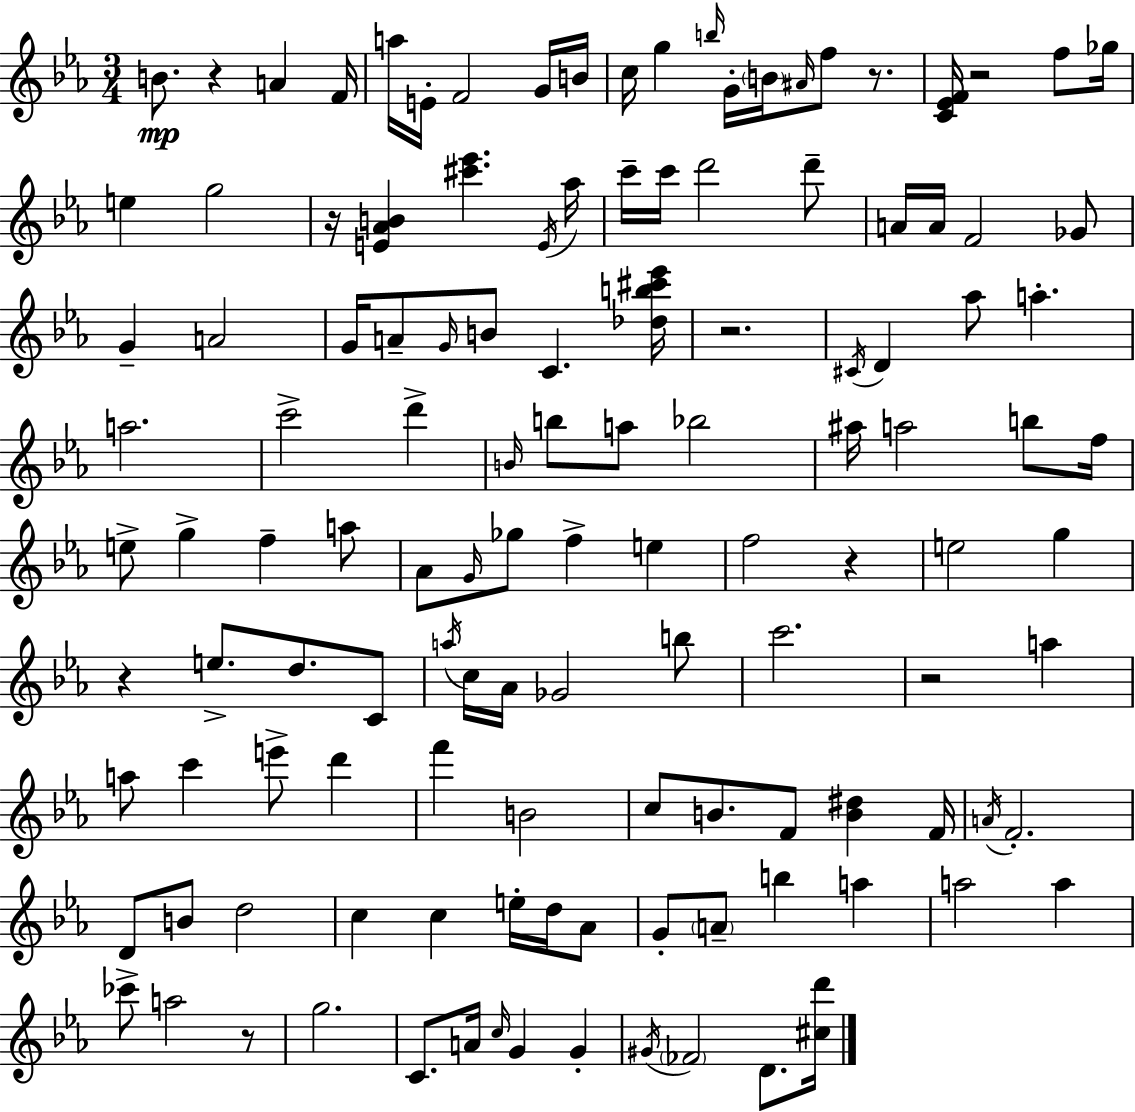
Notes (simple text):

B4/e. R/q A4/q F4/s A5/s E4/s F4/h G4/s B4/s C5/s G5/q {B5/s} G4/s B4/s {A#4/s} F5/e R/e. [C4,Eb4,F4]/s R/h F5/e Gb5/s E5/q G5/h R/s [E4,Ab4,B4]/q [C#6,Eb6]/q. {E4/s} Ab5/s C6/s C6/s D6/h D6/e A4/s A4/s F4/h Gb4/e G4/q A4/h G4/s A4/e {G4/s} B4/e C4/q. [Db5,B5,C#6,Eb6]/s R/h. {C#4/s} D4/q Ab5/e A5/q. A5/h. C6/h D6/q {B4/s} B5/e A5/e Bb5/h A#5/s A5/h B5/e F5/s E5/e G5/q F5/q A5/e Ab4/e {G4/s} Gb5/e F5/q E5/q F5/h R/q E5/h G5/q R/q E5/e. D5/e. C4/e {A5/s} C5/s Ab4/s Gb4/h B5/e C6/h. R/h A5/q A5/e C6/q E6/e D6/q F6/q B4/h C5/e B4/e. F4/e [B4,D#5]/q F4/s {A4/s} F4/h. D4/e B4/e D5/h C5/q C5/q E5/s D5/s Ab4/e G4/e A4/e B5/q A5/q A5/h A5/q Cb6/e A5/h R/e G5/h. C4/e. A4/s {C5/s} G4/q G4/q {G#4/s} Fb4/h D4/e. [C#5,D6]/s